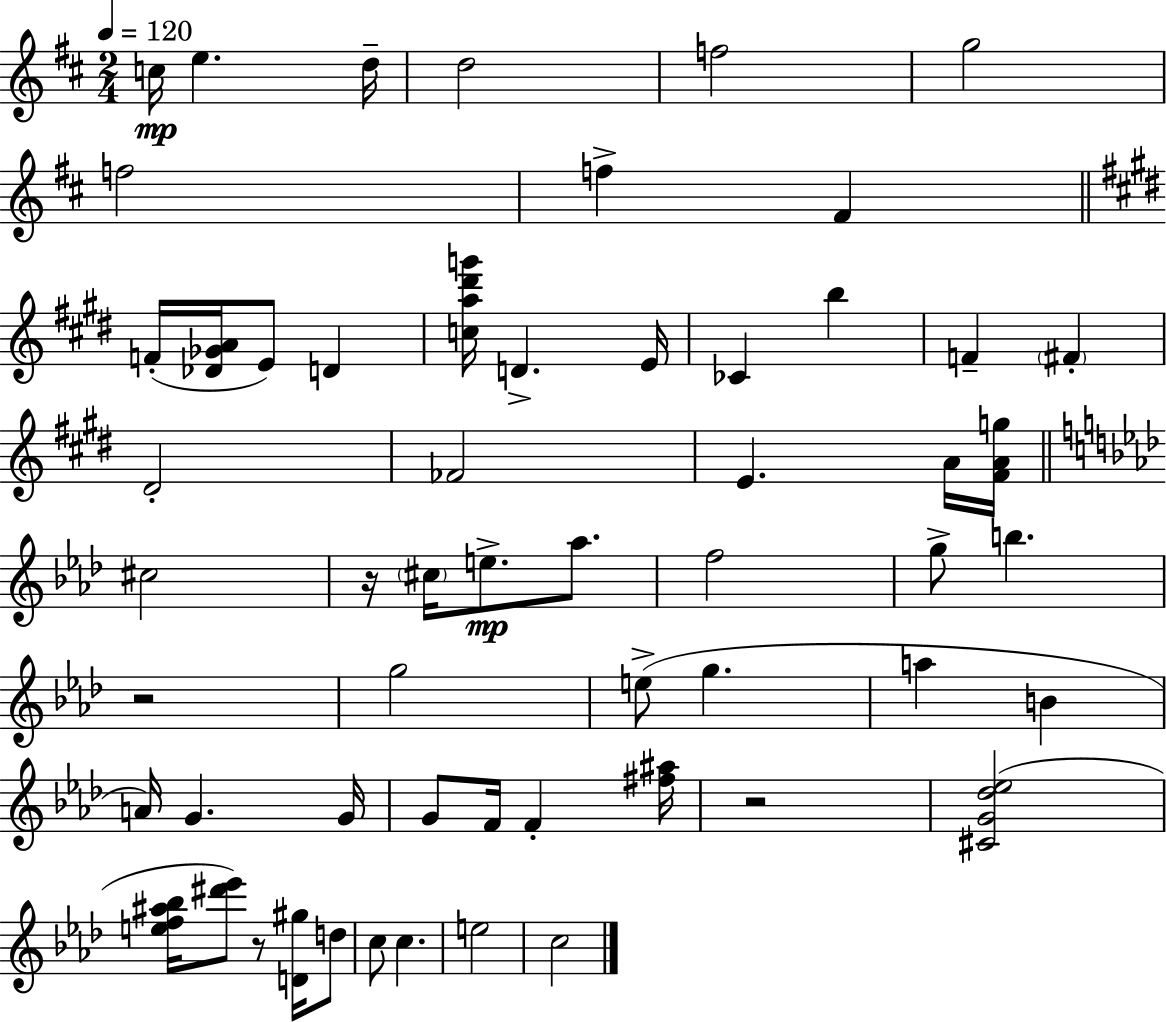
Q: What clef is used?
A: treble